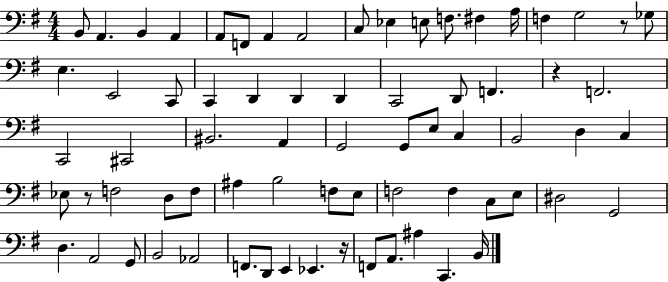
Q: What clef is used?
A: bass